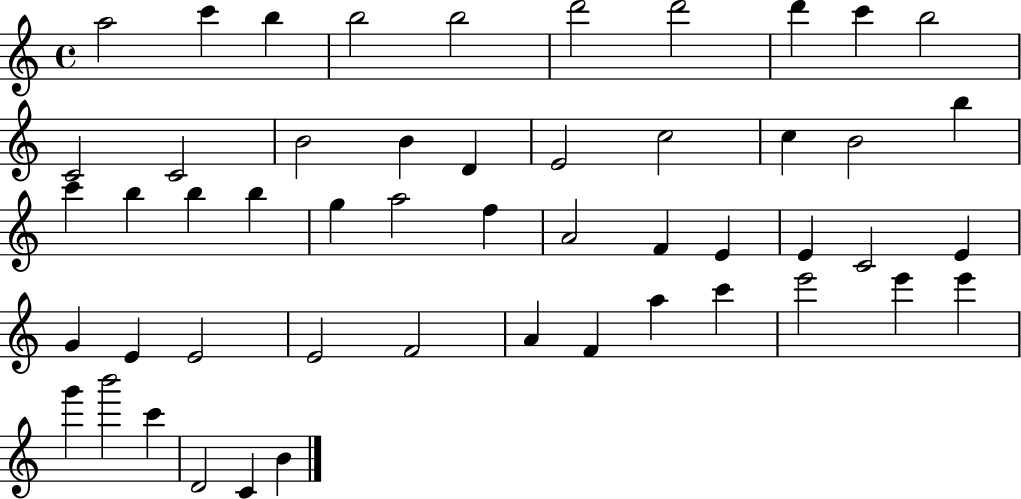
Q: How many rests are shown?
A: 0